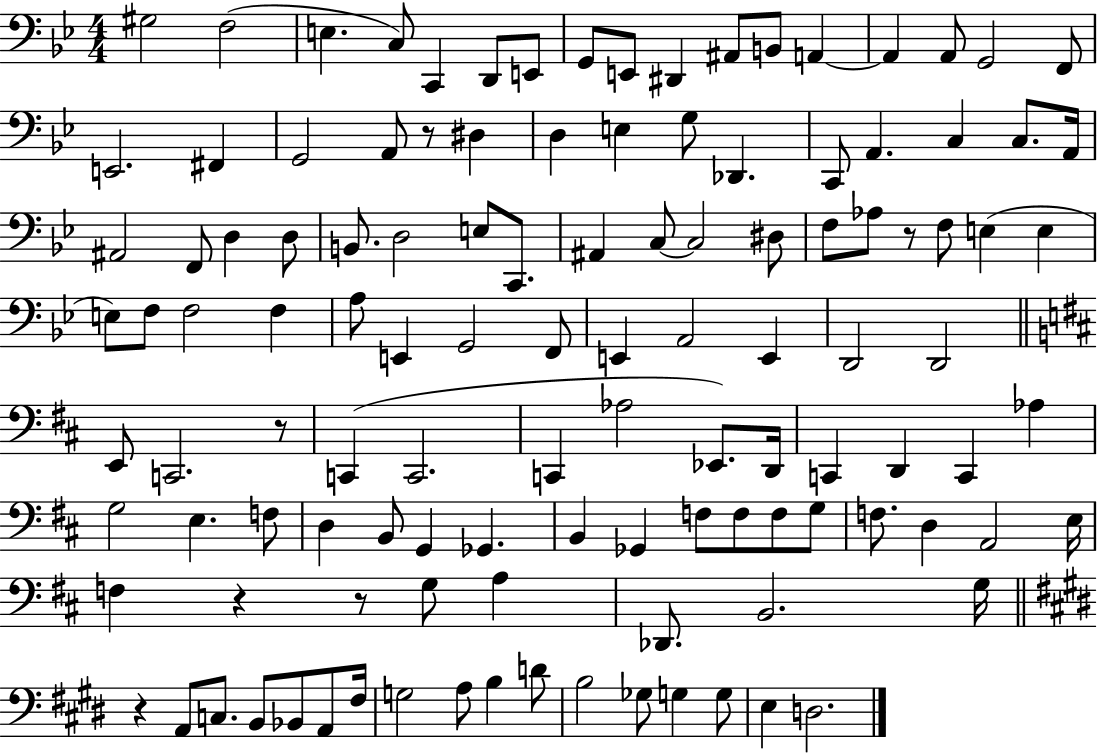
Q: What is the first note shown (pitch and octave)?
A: G#3